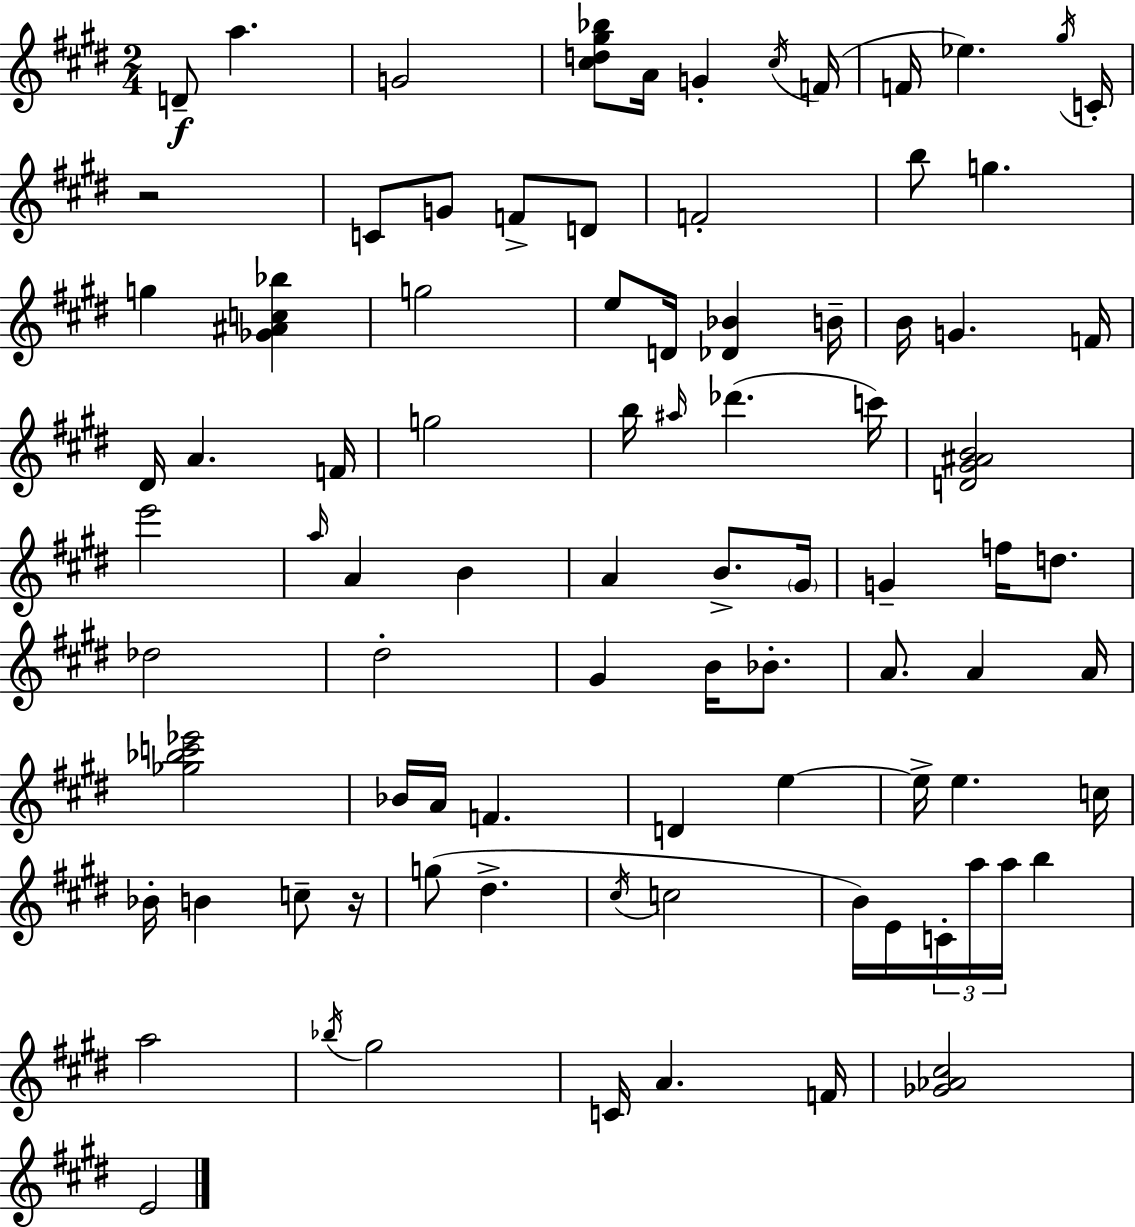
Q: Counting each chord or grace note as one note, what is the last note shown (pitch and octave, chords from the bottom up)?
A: E4